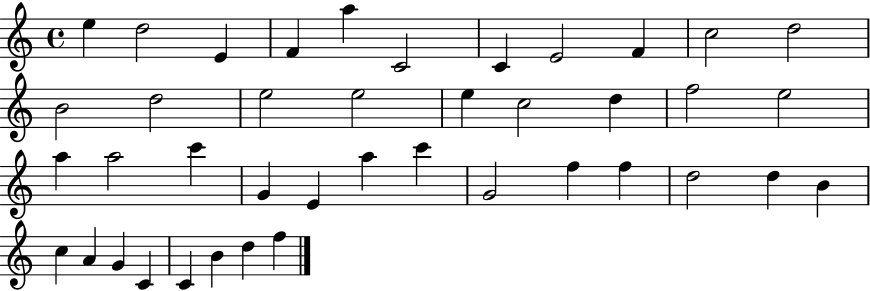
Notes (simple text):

E5/q D5/h E4/q F4/q A5/q C4/h C4/q E4/h F4/q C5/h D5/h B4/h D5/h E5/h E5/h E5/q C5/h D5/q F5/h E5/h A5/q A5/h C6/q G4/q E4/q A5/q C6/q G4/h F5/q F5/q D5/h D5/q B4/q C5/q A4/q G4/q C4/q C4/q B4/q D5/q F5/q